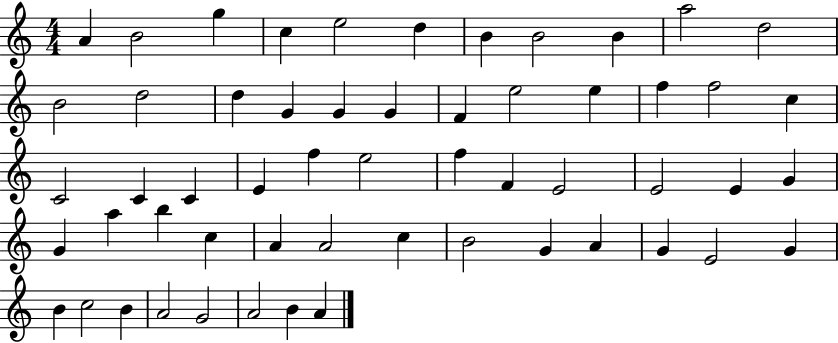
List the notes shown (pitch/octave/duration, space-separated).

A4/q B4/h G5/q C5/q E5/h D5/q B4/q B4/h B4/q A5/h D5/h B4/h D5/h D5/q G4/q G4/q G4/q F4/q E5/h E5/q F5/q F5/h C5/q C4/h C4/q C4/q E4/q F5/q E5/h F5/q F4/q E4/h E4/h E4/q G4/q G4/q A5/q B5/q C5/q A4/q A4/h C5/q B4/h G4/q A4/q G4/q E4/h G4/q B4/q C5/h B4/q A4/h G4/h A4/h B4/q A4/q